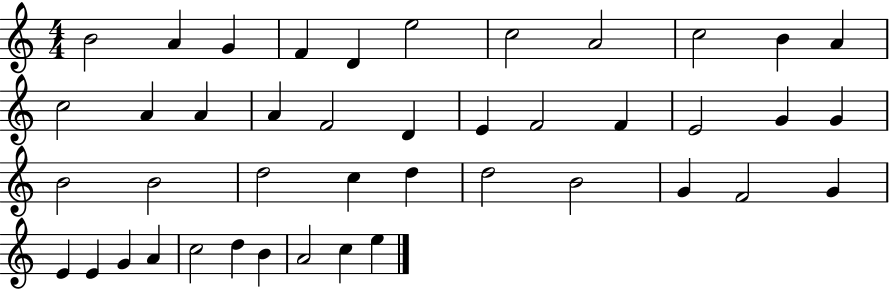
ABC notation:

X:1
T:
M:4/4
L:1/8
K:C
B4 A2 G2 | F2 D2 e4 | c4 A4 | c4 B2 A2 |
c4 A2 A2 | A2 F4 D2 | E2 F4 F2 | E4 G2 G2 |
B4 B4 | d4 c2 d2 | d4 B4 | G2 F4 G2 |
E2 E2 G2 A2 | c4 d2 B2 | A4 c2 e2 |]